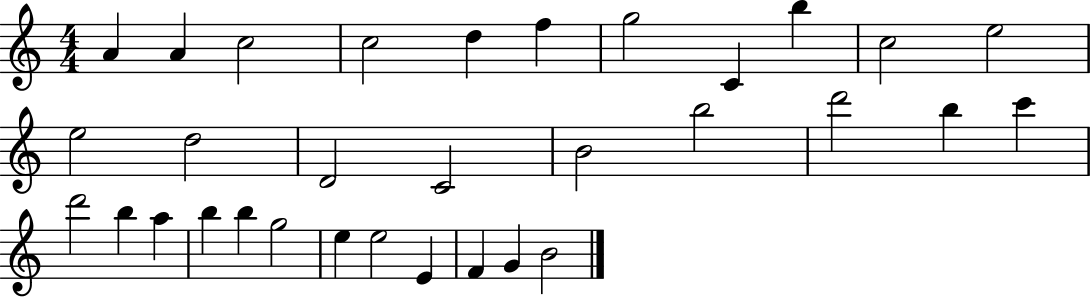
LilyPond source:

{
  \clef treble
  \numericTimeSignature
  \time 4/4
  \key c \major
  a'4 a'4 c''2 | c''2 d''4 f''4 | g''2 c'4 b''4 | c''2 e''2 | \break e''2 d''2 | d'2 c'2 | b'2 b''2 | d'''2 b''4 c'''4 | \break d'''2 b''4 a''4 | b''4 b''4 g''2 | e''4 e''2 e'4 | f'4 g'4 b'2 | \break \bar "|."
}